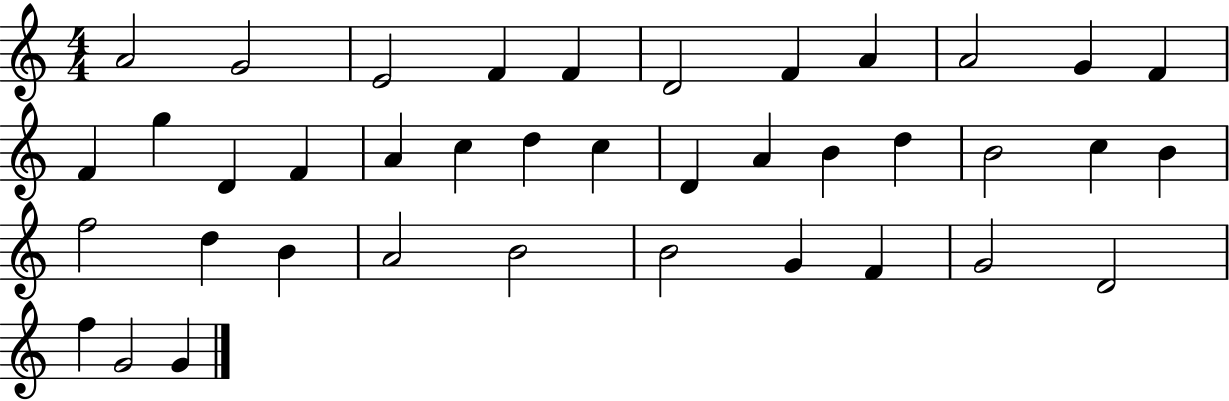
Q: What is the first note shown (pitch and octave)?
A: A4